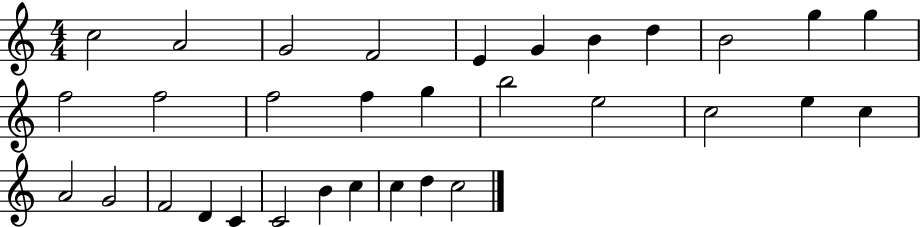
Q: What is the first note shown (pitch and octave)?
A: C5